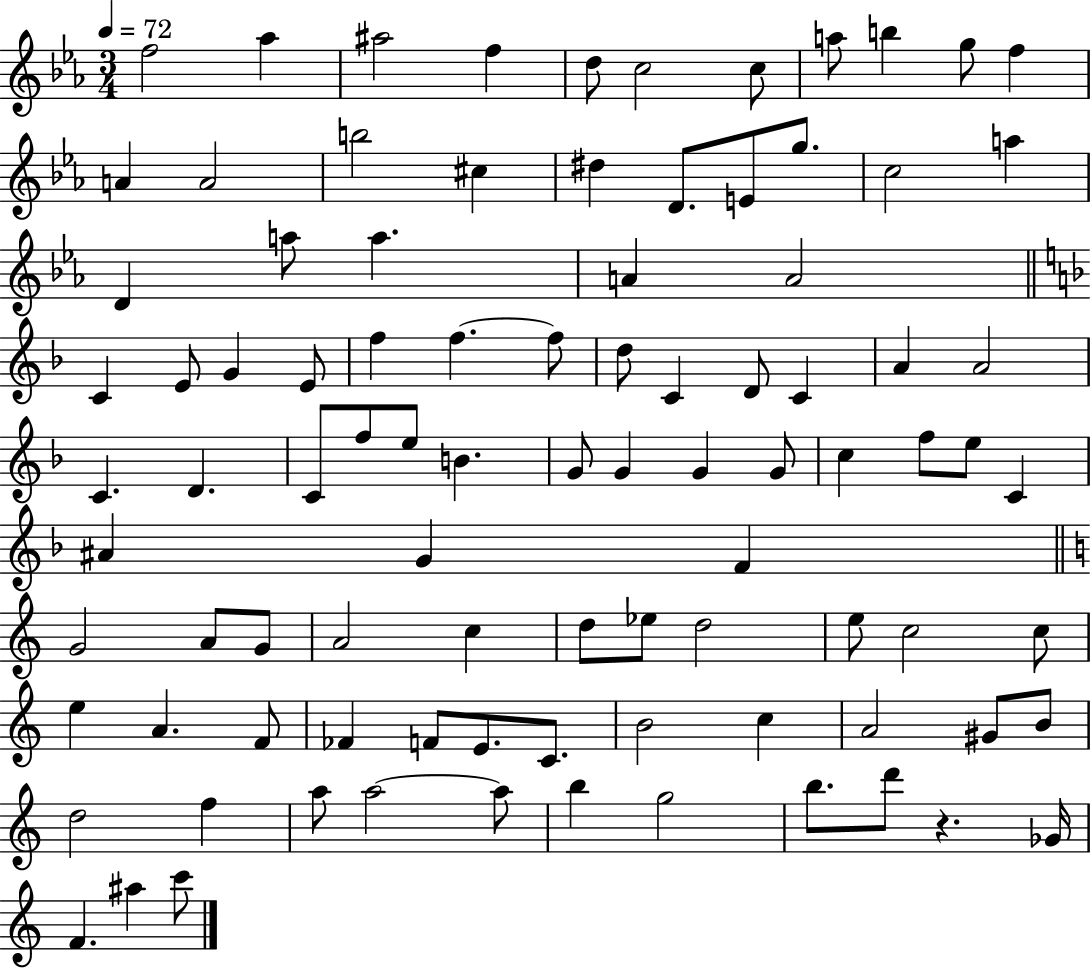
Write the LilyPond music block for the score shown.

{
  \clef treble
  \numericTimeSignature
  \time 3/4
  \key ees \major
  \tempo 4 = 72
  f''2 aes''4 | ais''2 f''4 | d''8 c''2 c''8 | a''8 b''4 g''8 f''4 | \break a'4 a'2 | b''2 cis''4 | dis''4 d'8. e'8 g''8. | c''2 a''4 | \break d'4 a''8 a''4. | a'4 a'2 | \bar "||" \break \key f \major c'4 e'8 g'4 e'8 | f''4 f''4.~ f''8 | d''8 c'4 d'8 c'4 | a'4 a'2 | \break c'4. d'4. | c'8 f''8 e''8 b'4. | g'8 g'4 g'4 g'8 | c''4 f''8 e''8 c'4 | \break ais'4 g'4 f'4 | \bar "||" \break \key c \major g'2 a'8 g'8 | a'2 c''4 | d''8 ees''8 d''2 | e''8 c''2 c''8 | \break e''4 a'4. f'8 | fes'4 f'8 e'8. c'8. | b'2 c''4 | a'2 gis'8 b'8 | \break d''2 f''4 | a''8 a''2~ a''8 | b''4 g''2 | b''8. d'''8 r4. ges'16 | \break f'4. ais''4 c'''8 | \bar "|."
}